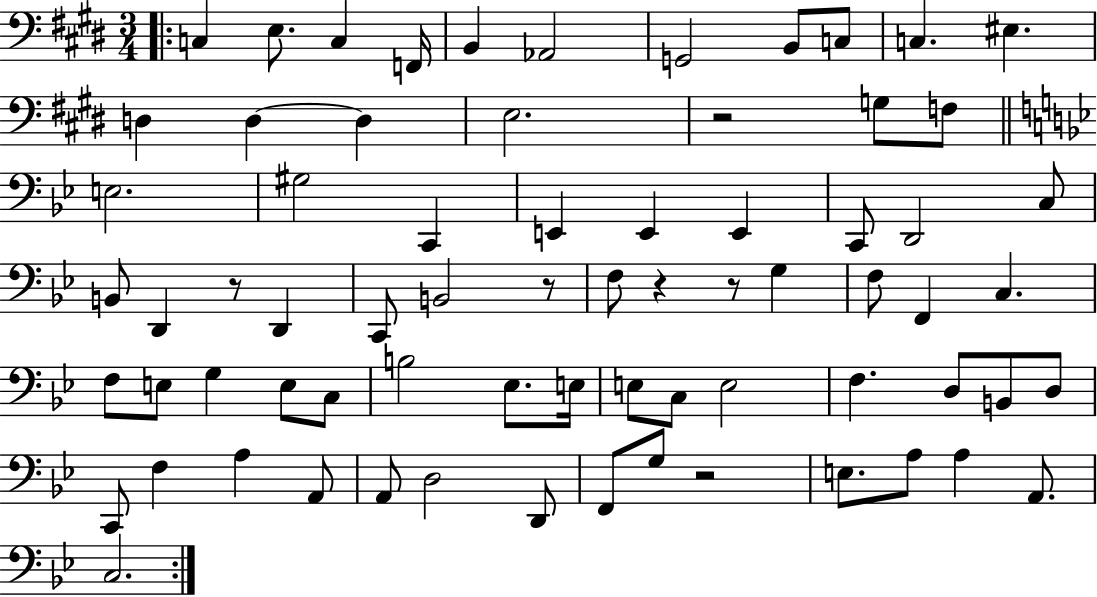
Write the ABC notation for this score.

X:1
T:
M:3/4
L:1/8
K:E clef=bass
|: =C,2 E,3/2 =C,2 =F,,/2 | B,,2 _A,,4 | =G,,4 B,, =C, | =C,3 ^E,3 |
=D,2 =D,2- =D,2 | E,6 | z4 =G, =F, ||
K:Bb clef=bass
=E,6 | ^G,4 C,,2 | =E,,2 =E,,2 =E,,2 | C,, D,,4 C, |
=B,, D,,2 z D,,2 | C,, =B,,4 z | F, z2 z G,2 | F, F,,2 C,3 |
F, =E, G,2 =E, C, | =B,4 E,3/2 =E,/2 | =E, C, =E,4 | F,3 D, =B,, D, |
C,, F,2 A,2 A,, | A,, D,4 D,, | F,, G, z4 | =E,3/2 A, A,2 A,,3/2 |
C,6 :|